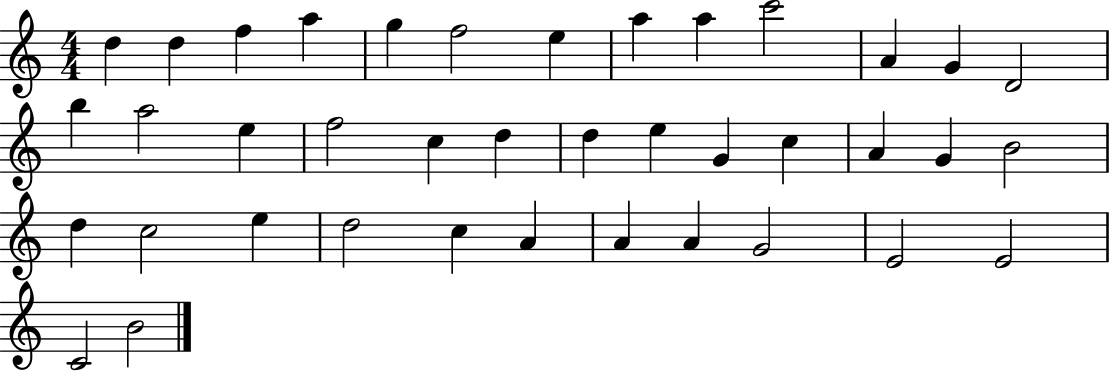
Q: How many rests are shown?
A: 0